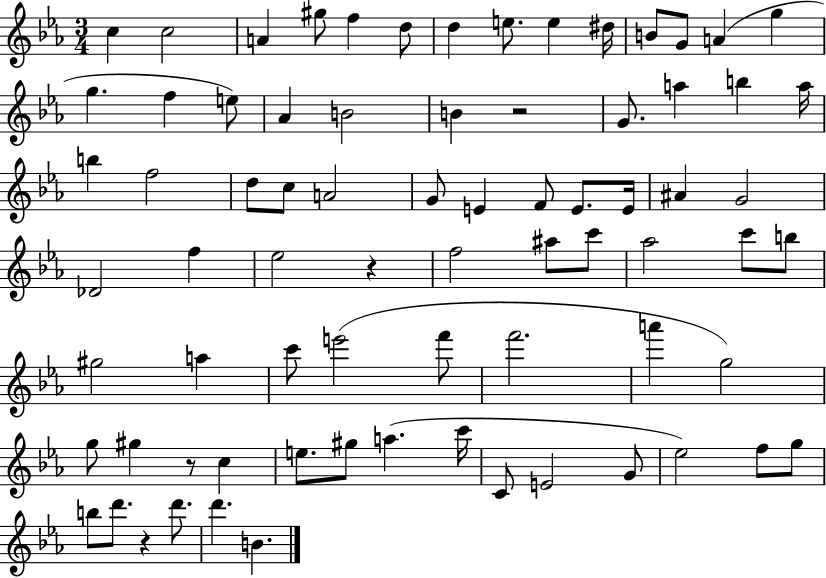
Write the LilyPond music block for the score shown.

{
  \clef treble
  \numericTimeSignature
  \time 3/4
  \key ees \major
  c''4 c''2 | a'4 gis''8 f''4 d''8 | d''4 e''8. e''4 dis''16 | b'8 g'8 a'4( g''4 | \break g''4. f''4 e''8) | aes'4 b'2 | b'4 r2 | g'8. a''4 b''4 a''16 | \break b''4 f''2 | d''8 c''8 a'2 | g'8 e'4 f'8 e'8. e'16 | ais'4 g'2 | \break des'2 f''4 | ees''2 r4 | f''2 ais''8 c'''8 | aes''2 c'''8 b''8 | \break gis''2 a''4 | c'''8 e'''2( f'''8 | f'''2. | a'''4 g''2) | \break g''8 gis''4 r8 c''4 | e''8. gis''8 a''4.( c'''16 | c'8 e'2 g'8 | ees''2) f''8 g''8 | \break b''8 d'''8. r4 d'''8. | d'''4. b'4. | \bar "|."
}